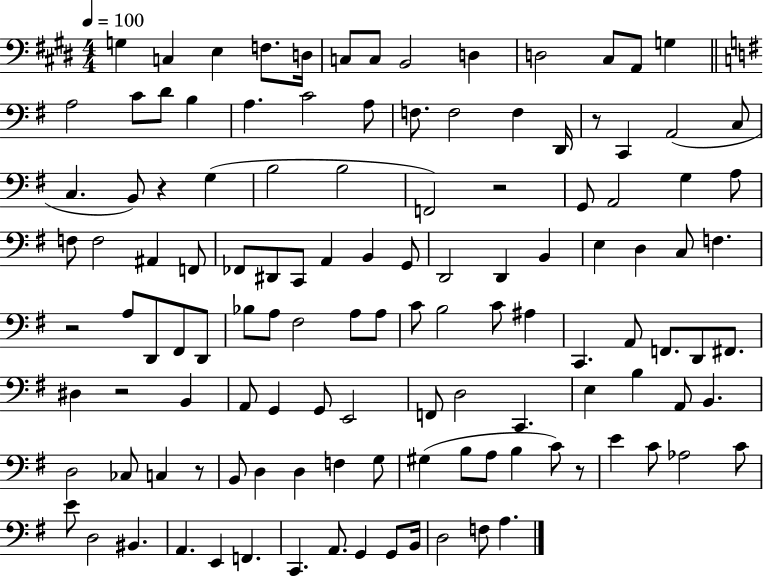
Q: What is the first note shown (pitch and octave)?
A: G3